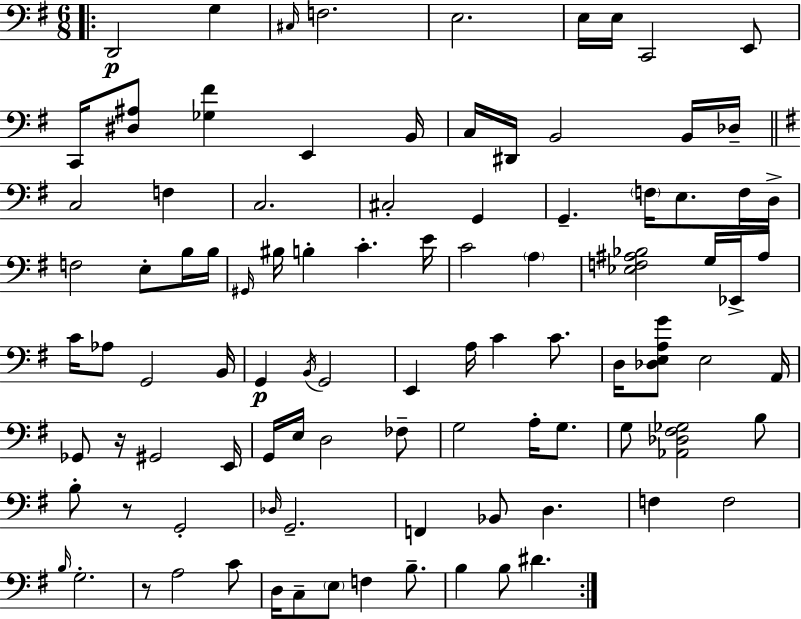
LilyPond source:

{
  \clef bass
  \numericTimeSignature
  \time 6/8
  \key e \minor
  \repeat volta 2 { \bar ".|:" d,2\p g4 | \grace { cis16 } f2. | e2. | e16 e16 c,2 e,8 | \break c,16 <dis ais>8 <ges fis'>4 e,4 b,16 | c16 dis,16 b,2 b,16 des16-- | \bar "||" \break \key g \major c2 f4 | c2. | cis2-. g,4 | g,4.-- \parenthesize f16 e8. f16 d16-> | \break f2 e8-. b16 b16 | \grace { gis,16 } bis16 b4-. c'4.-. e'16 | c'2 \parenthesize a4 | <ees f ais bes>2 g16 ees,16-> ais8 | \break c'16 aes8 g,2 b,16 | g,4\p \acciaccatura { b,16 } g,2 | e,4 a16 c'4 c'8. | d16 <des e a g'>8 e2 a,16 | \break ges,8 r16 gis,2 e,16 | g,16 e16 d2 fes8-- | g2 a16-. g8. | g8 <aes, des fis ges>2 b8 | \break b8-. r8 g,2-. | \grace { des16 } g,2.-- | f,4 bes,8 d4. | f4 f2 | \break \grace { b16 } g2.-. | r8 a2 c'8 | d16 c8-- \parenthesize e8 f4 b8.-- | b4 b8 dis'4. | \break }
}